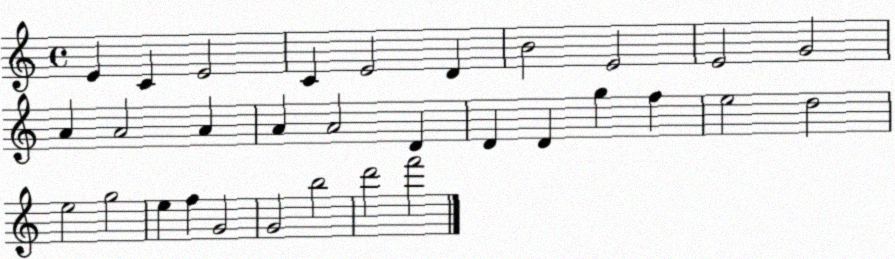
X:1
T:
M:C
L:1/8
K:C
E2 C2 E4 | C2 E4 D2 | B4 E4 | E4 G4 |
A2 A4 A2 | A2 A4 D2 | D2 D2 g2 f2 | e4 d4 |
e4 g4 | e2 f2 G4 | G4 b4 | d'4 f'4 |]